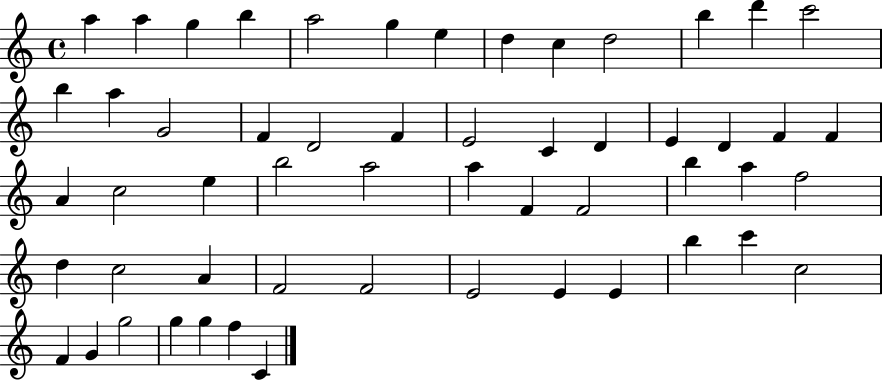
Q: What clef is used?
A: treble